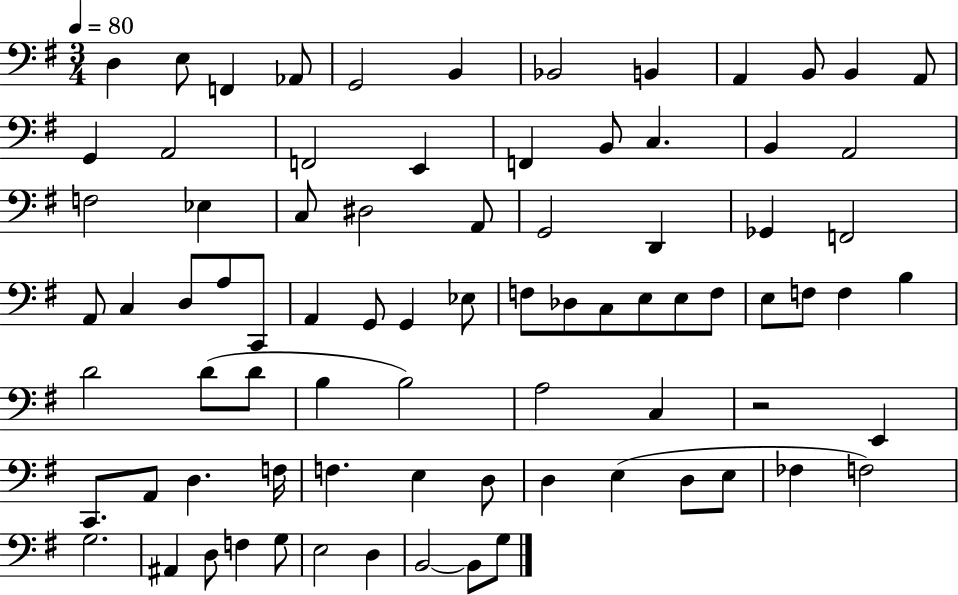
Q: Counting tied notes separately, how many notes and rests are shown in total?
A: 81